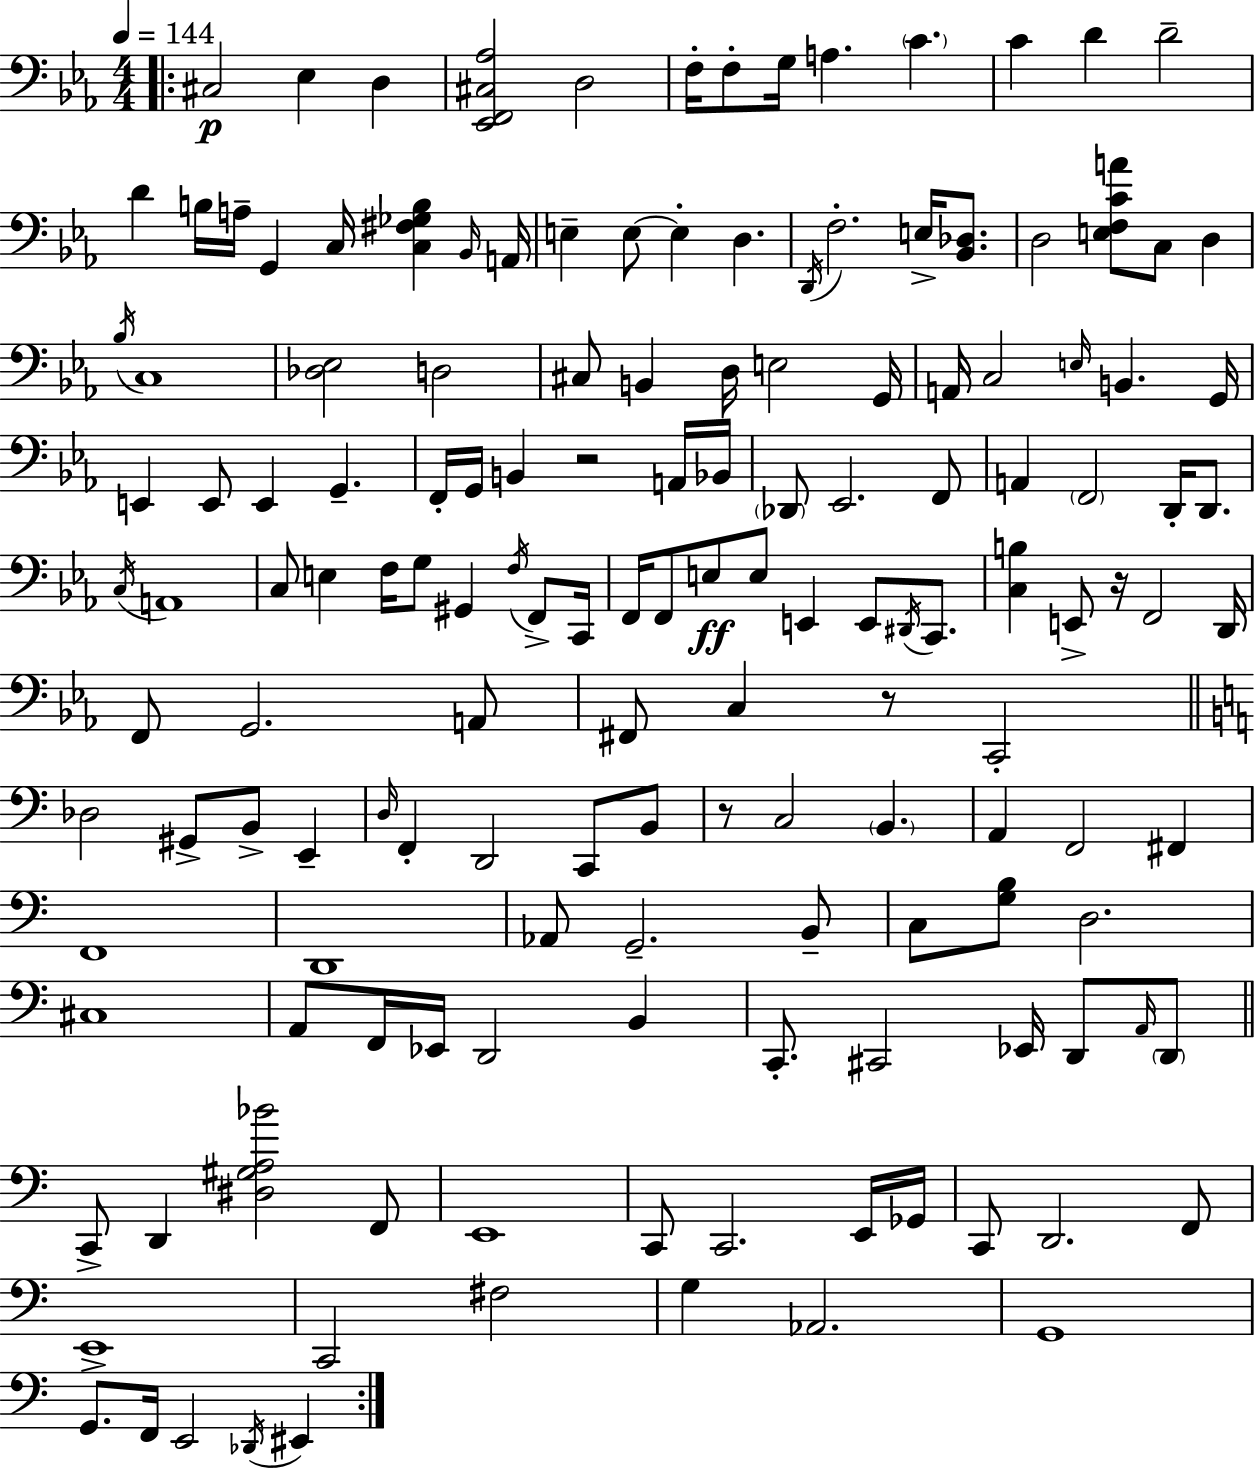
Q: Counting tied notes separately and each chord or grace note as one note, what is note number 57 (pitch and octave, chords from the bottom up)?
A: Db2